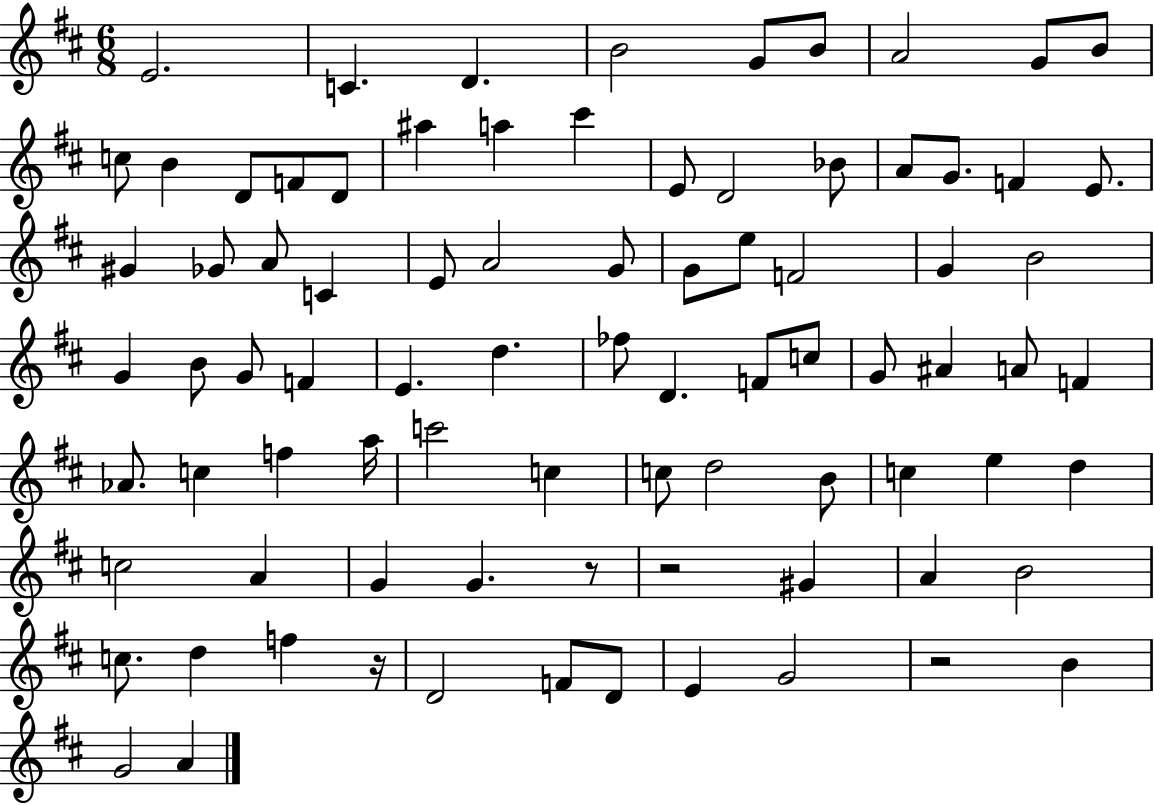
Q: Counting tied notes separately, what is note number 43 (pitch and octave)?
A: Fb5